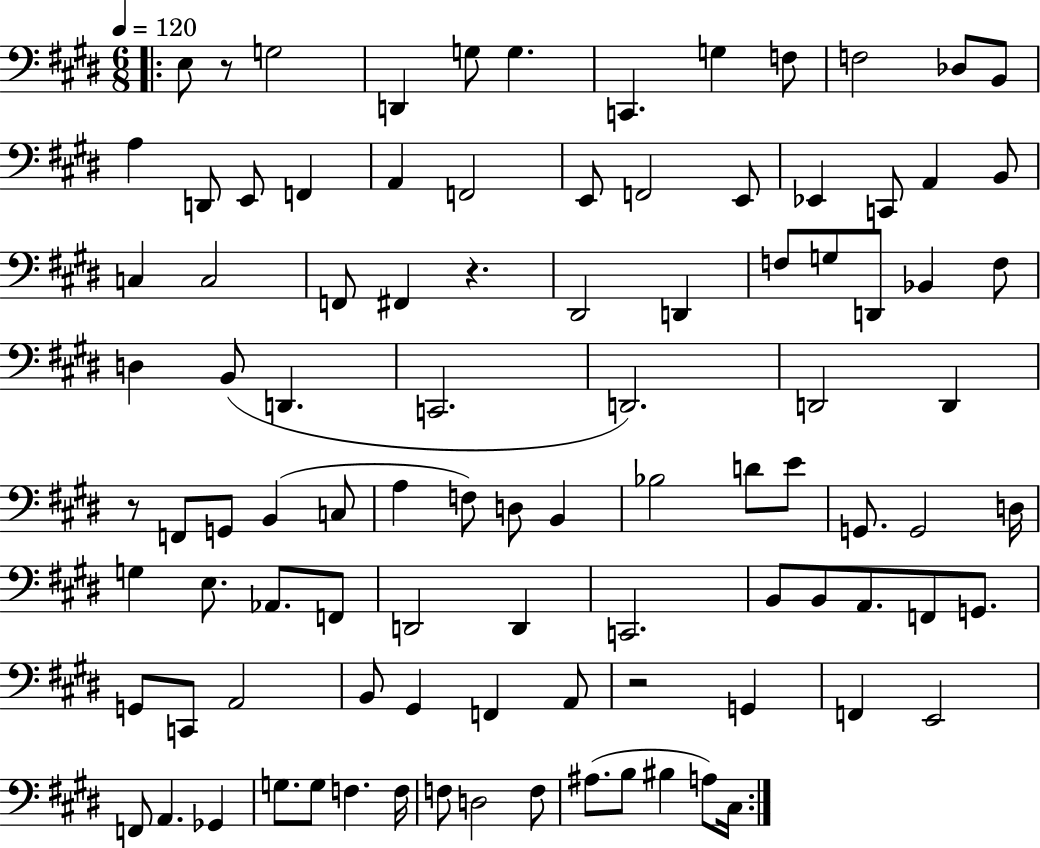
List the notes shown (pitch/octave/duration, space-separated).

E3/e R/e G3/h D2/q G3/e G3/q. C2/q. G3/q F3/e F3/h Db3/e B2/e A3/q D2/e E2/e F2/q A2/q F2/h E2/e F2/h E2/e Eb2/q C2/e A2/q B2/e C3/q C3/h F2/e F#2/q R/q. D#2/h D2/q F3/e G3/e D2/e Bb2/q F3/e D3/q B2/e D2/q. C2/h. D2/h. D2/h D2/q R/e F2/e G2/e B2/q C3/e A3/q F3/e D3/e B2/q Bb3/h D4/e E4/e G2/e. G2/h D3/s G3/q E3/e. Ab2/e. F2/e D2/h D2/q C2/h. B2/e B2/e A2/e. F2/e G2/e. G2/e C2/e A2/h B2/e G#2/q F2/q A2/e R/h G2/q F2/q E2/h F2/e A2/q. Gb2/q G3/e. G3/e F3/q. F3/s F3/e D3/h F3/e A#3/e. B3/e B#3/q A3/e C#3/s